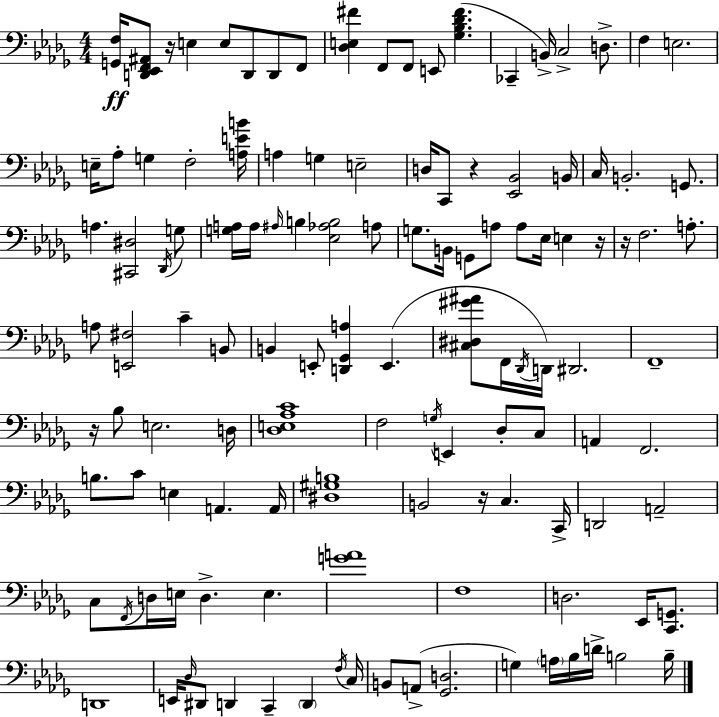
[G2,F3]/s [D2,Eb2,F2,A#2]/e R/s E3/q E3/e D2/e D2/e F2/e [Db3,E3,F#4]/q F2/e F2/e E2/e [Gb3,Bb3,Db4,F#4]/q. Cb2/q B2/s C3/h D3/e. F3/q E3/h. E3/s Ab3/e G3/q F3/h [A3,E4,B4]/s A3/q G3/q E3/h D3/s C2/e R/q [Eb2,Bb2]/h B2/s C3/s B2/h. G2/e. A3/q. [C#2,D#3]/h {Db2/s} G3/e [G3,A3]/s A3/s {A#3/s} B3/q [Eb3,Ab3,B3]/h A3/e G3/e. B2/s G2/e A3/e A3/e Eb3/s E3/q R/s R/s F3/h. A3/e. A3/e [E2,F#3]/h C4/q B2/e B2/q E2/e [D2,Gb2,A3]/q E2/q. [C#3,D#3,G#4,A#4]/e F2/s {Db2/s} D2/s D#2/h. F2/w R/s Bb3/e E3/h. D3/s [Db3,E3,Ab3,C4]/w F3/h {G3/s} E2/q Db3/e C3/e A2/q F2/h. B3/e. C4/e E3/q A2/q. A2/s [D#3,G#3,B3]/w B2/h R/s C3/q. C2/s D2/h A2/h C3/e {F2/s} D3/s E3/s D3/q. E3/q. [G4,A4]/w F3/w D3/h. Eb2/s [C2,G2]/e. D2/w E2/s {Db3/s} D#2/e D2/q C2/q D2/q {F3/s} C3/s B2/e A2/e [Gb2,D3]/h. G3/q A3/s Bb3/s D4/s B3/h B3/s